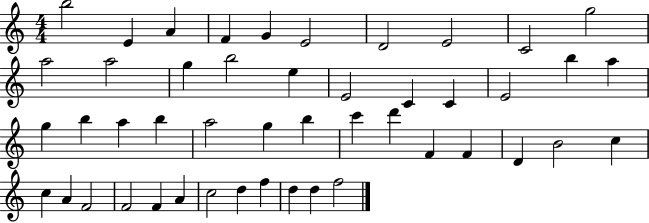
X:1
T:
M:4/4
L:1/8
K:C
b4 E2 A2 | F2 G2 E4 | D4 E4 | C4 g4 |
a4 a4 | g2 b4 e2 | E4 C2 C2 | E4 b2 a2 |
g2 b2 a2 b2 | a4 g2 b2 | c'2 d'2 F2 F2 | D2 B4 c2 |
c2 A2 F4 | F4 F2 A2 | c4 d2 f2 | d2 d2 f4 |]